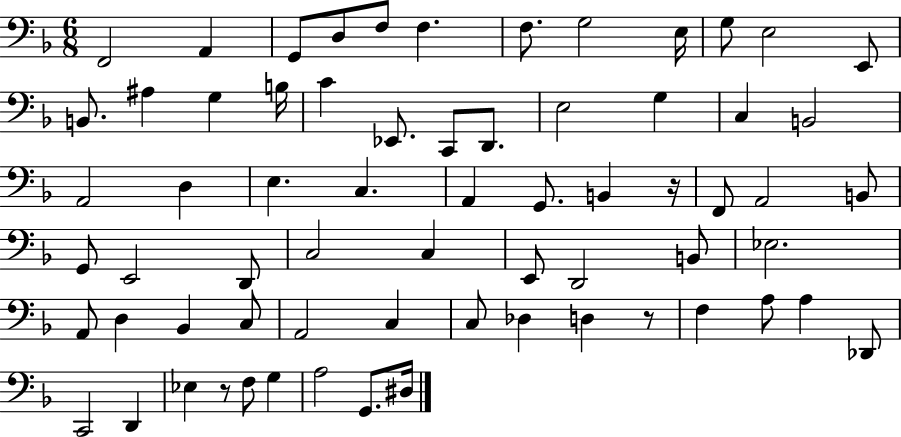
F2/h A2/q G2/e D3/e F3/e F3/q. F3/e. G3/h E3/s G3/e E3/h E2/e B2/e. A#3/q G3/q B3/s C4/q Eb2/e. C2/e D2/e. E3/h G3/q C3/q B2/h A2/h D3/q E3/q. C3/q. A2/q G2/e. B2/q R/s F2/e A2/h B2/e G2/e E2/h D2/e C3/h C3/q E2/e D2/h B2/e Eb3/h. A2/e D3/q Bb2/q C3/e A2/h C3/q C3/e Db3/q D3/q R/e F3/q A3/e A3/q Db2/e C2/h D2/q Eb3/q R/e F3/e G3/q A3/h G2/e. D#3/s